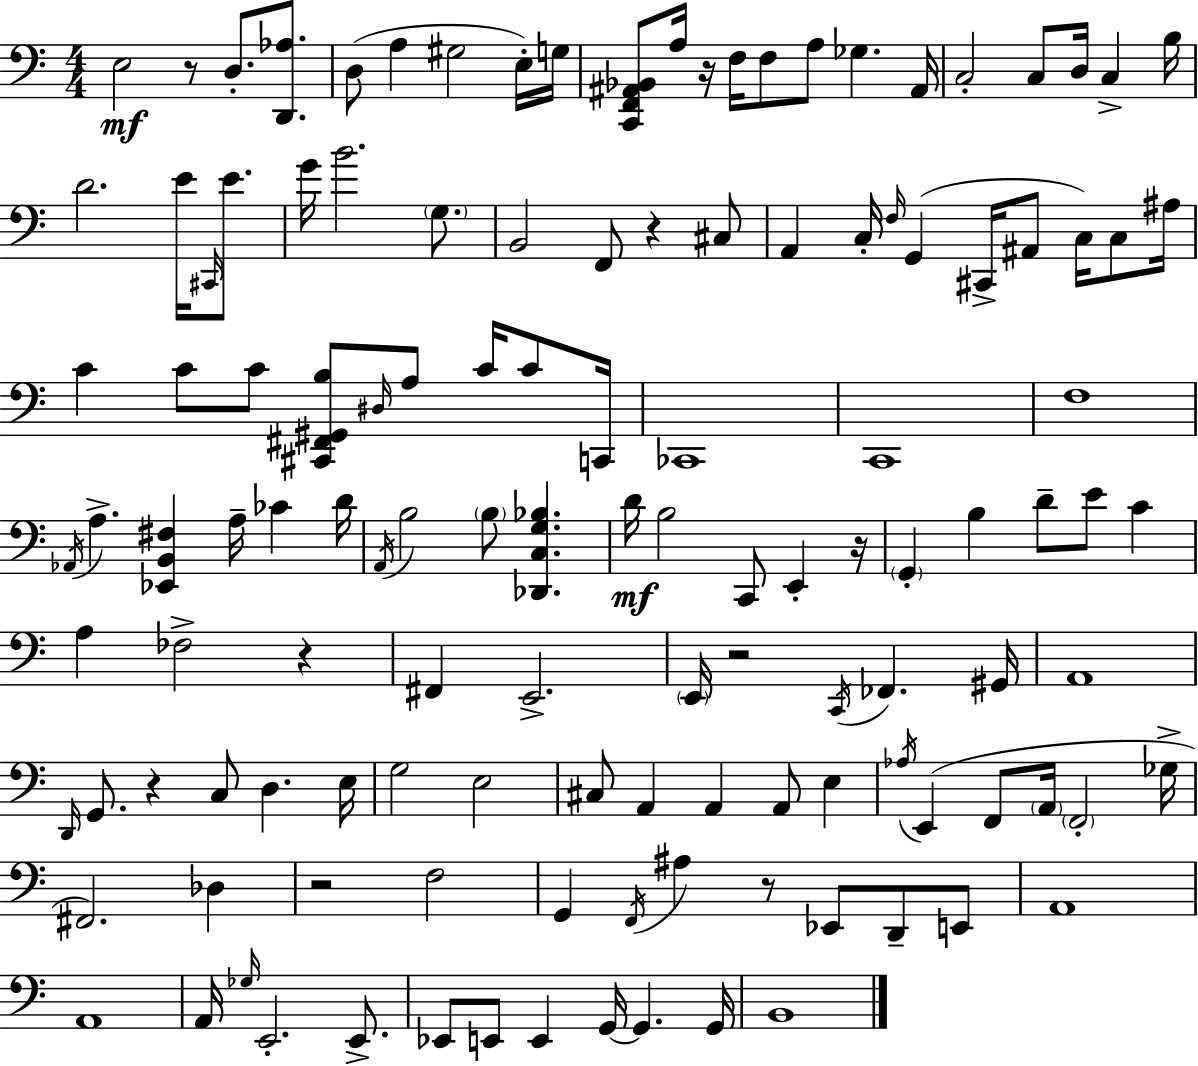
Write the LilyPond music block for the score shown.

{
  \clef bass
  \numericTimeSignature
  \time 4/4
  \key a \minor
  e2\mf r8 d8.-. <d, aes>8. | d8( a4 gis2 e16-.) g16 | <c, f, ais, bes,>8 a16 r16 f16 f8 a8 ges4. ais,16 | c2-. c8 d16 c4-> b16 | \break d'2. e'16 \grace { cis,16 } e'8. | g'16 b'2. \parenthesize g8. | b,2 f,8 r4 cis8 | a,4 c16-. \grace { f16 } g,4( cis,16-> ais,8 c16) c8 ais16 | \break c'4 c'8 c'8 <cis, fis, gis, b>8 \grace { dis16 } a8 c'16 c'8 c,16 | ces,1 | c,1 | f1 | \break \acciaccatura { aes,16 } a4.-> <ees, b, fis>4 a16-- ces'4 d'16 | \acciaccatura { a,16 } b2 \parenthesize b8 <des, c g bes>4. | d'16\mf b2 c,8 e,4-. r16 | \parenthesize g,4-. b4 d'8-- e'8 c'4 | \break a4 fes2-> r4 | fis,4 e,2.-> | \parenthesize e,16 r2 \acciaccatura { c,16 } fes,4. gis,16 | a,1 | \break \grace { d,16 } g,8. r4 c8 d4. e16 | g2 e2 | cis8 a,4 a,4 a,8 e4 | \acciaccatura { aes16 } e,4( f,8 \parenthesize a,16 \parenthesize f,2-. ges16-> | \break fis,2.) des4 | r2 f2 | g,4 \acciaccatura { f,16 } ais4 r8 ees,8 d,8-- e,8 | a,1 | \break a,1 | a,16 \grace { ges16 } e,2.-. e,8.-> | ees,8 e,8 e,4 g,16~ g,4. g,16 | b,1 | \break \bar "|."
}